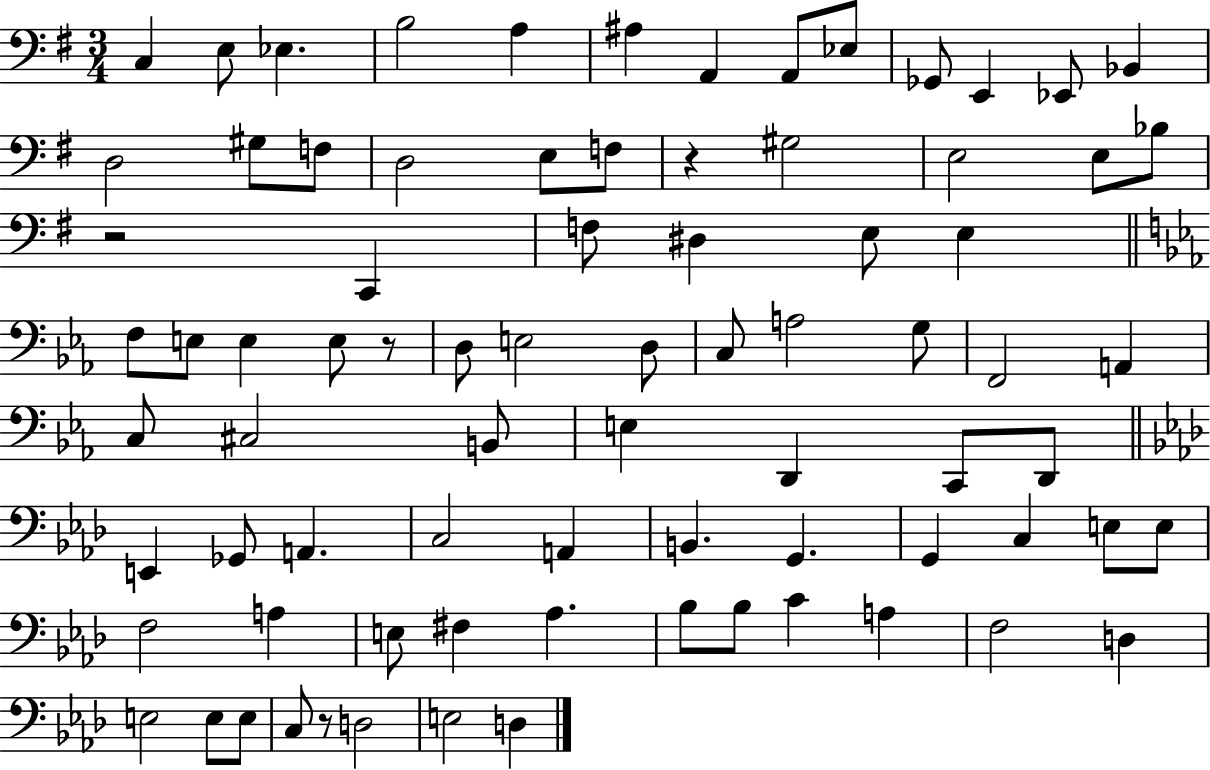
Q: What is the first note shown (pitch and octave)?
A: C3